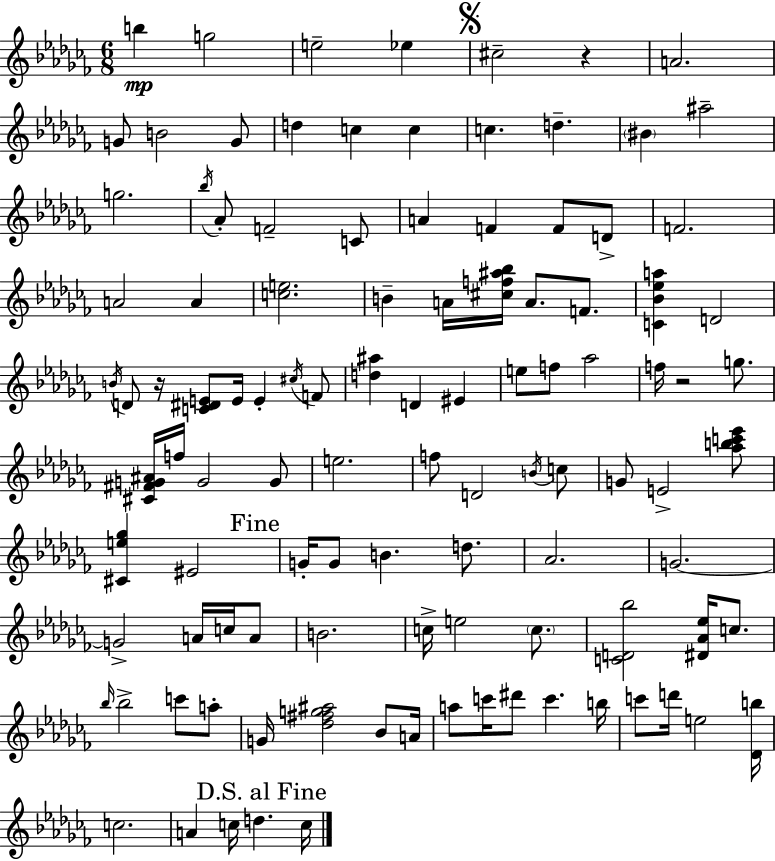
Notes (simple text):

B5/q G5/h E5/h Eb5/q C#5/h R/q A4/h. G4/e B4/h G4/e D5/q C5/q C5/q C5/q. D5/q. B#4/q A#5/h G5/h. {Bb5/s} Ab4/e F4/h C4/e A4/q F4/q F4/e D4/e F4/h. A4/h A4/q [C5,E5]/h. B4/q A4/s [C#5,F5,A#5,Bb5]/s A4/e. F4/e. [C4,Bb4,Eb5,A5]/q D4/h {B4/s} D4/e R/s [C4,D#4,E4]/e E4/s E4/q {C#5/s} F4/e [D5,A#5]/q D4/q E#4/q E5/e F5/e Ab5/h F5/s R/h G5/e. [C#4,F#4,G4,A#4]/s F5/s G4/h G4/e E5/h. F5/e D4/h {B4/s} C5/e G4/e E4/h [Ab5,B5,C6,Eb6]/e [C#4,E5,Gb5]/q E#4/h G4/s G4/e B4/q. D5/e. Ab4/h. G4/h. G4/h A4/s C5/s A4/e B4/h. C5/s E5/h C5/e. [C4,D4,Bb5]/h [D#4,Ab4,Eb5]/s C5/e. {Bb5/s} Bb5/h C6/e A5/e G4/s [Db5,F#5,G5,A#5]/h Bb4/e A4/s A5/e C6/s D#6/e C6/q. B5/s C6/e D6/s E5/h [Db4,B5]/s C5/h. A4/q C5/s D5/q. C5/s